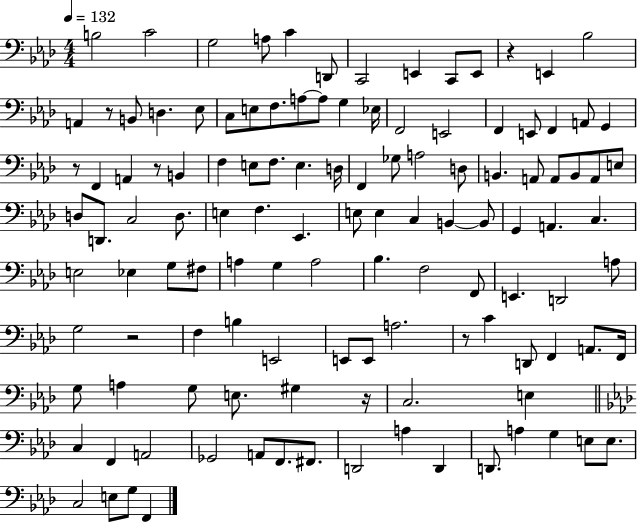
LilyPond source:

{
  \clef bass
  \numericTimeSignature
  \time 4/4
  \key aes \major
  \tempo 4 = 132
  b2 c'2 | g2 a8 c'4 d,8 | c,2 e,4 c,8 e,8 | r4 e,4 bes2 | \break a,4 r8 b,8 d4. ees8 | c8 e8 f8. a8~ a8 g4 ees16 | f,2 e,2 | f,4 e,8 f,4 a,8 g,4 | \break r8 f,4 a,4 r8 b,4 | f4 e8 f8. e4. d16 | f,4 ges8 a2 d8 | b,4. a,8 a,8 b,8 a,8 e8 | \break d8 d,8. c2 d8. | e4 f4. ees,4. | e8 e4 c4 b,4~ b,8 | g,4 a,4. c4. | \break e2 ees4 g8 fis8 | a4 g4 a2 | bes4. f2 f,8 | e,4. d,2 a8 | \break g2 r2 | f4 b4 e,2 | e,8 e,8 a2. | r8 c'4 d,8 f,4 a,8. f,16 | \break g8 a4 g8 e8. gis4 r16 | c2. e4 | \bar "||" \break \key aes \major c4 f,4 a,2 | ges,2 a,8 f,8. fis,8. | d,2 a4 d,4 | d,8. a4 g4 e8 e8. | \break c2 e8 g8 f,4 | \bar "|."
}